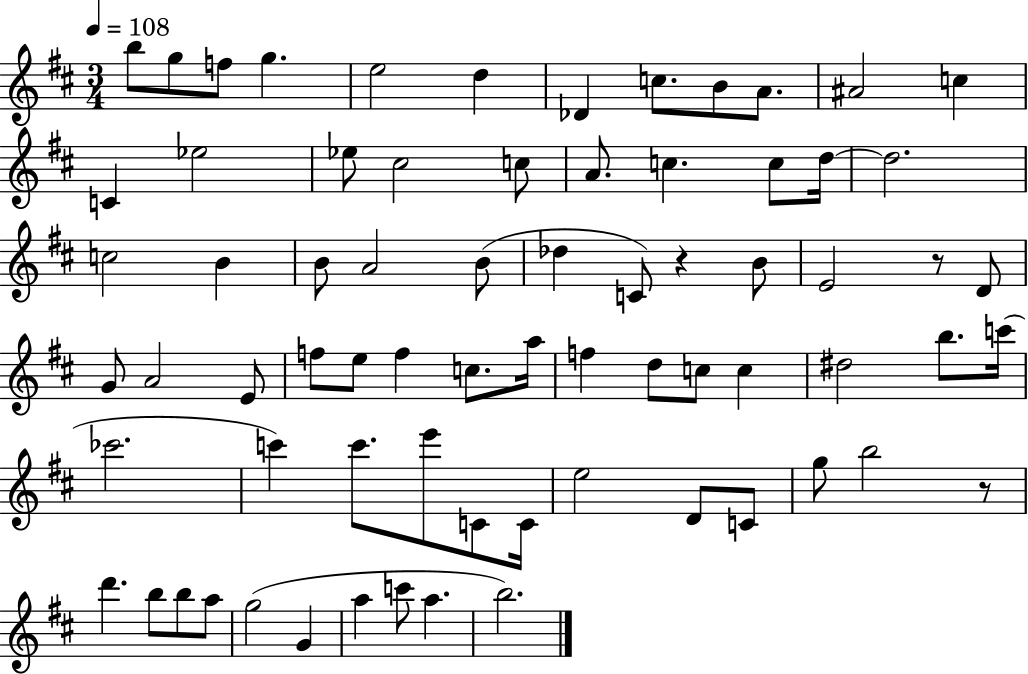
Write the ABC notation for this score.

X:1
T:
M:3/4
L:1/8
Q:1/4=108
K:D
b g =f g3 | e4 d2 | _D2 =c3/2 B A3/2 | ^A4 =c2 |
=C2 _e4 | _e c4 =c | A3/2 =c3 =c d/2- | d6 |
=c4 B2 | B A4 (B | _d2 =C) z2 B | E4 z D |
G A4 E | =f e =f2 =c3/2 a/2 | =f2 d =c =c2 | ^d4 b3/2 (=c'/2 |
_c'6 | =c'2) =c'3/2 e' =C =C/2 | e4 D =C | g b4 z |
d'3 b b a | (g4 G2 | a2 =c' a3 | b6) |]